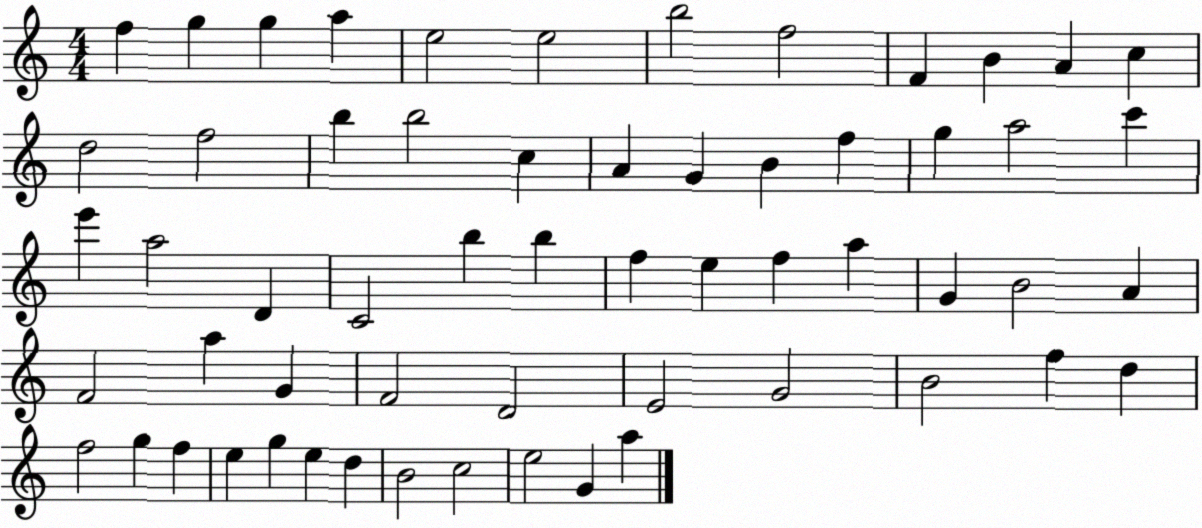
X:1
T:
M:4/4
L:1/8
K:C
f2 g2 g2 a2 | e4 e4 | b4 f4 | F2 B2 A2 c2 |
d4 f4 | b2 b4 c2 | A2 G2 B2 f2 | g2 a4 c'2 |
e'2 a4 D2 | C4 b2 b2 | f2 e2 f2 a2 | G2 B4 A2 |
F4 a2 G2 | F4 D4 | E4 G4 | B4 f2 d2 |
f4 g2 f2 | e2 g2 e2 d2 | B4 c4 | e4 G2 a2 |]